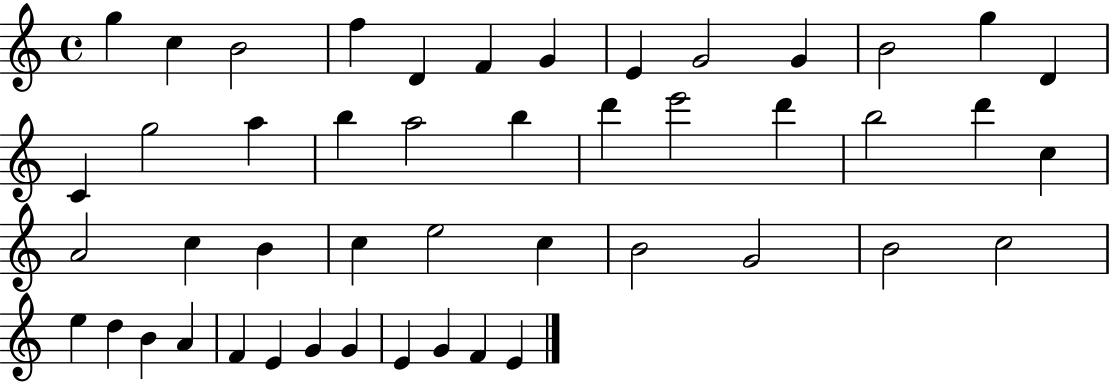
{
  \clef treble
  \time 4/4
  \defaultTimeSignature
  \key c \major
  g''4 c''4 b'2 | f''4 d'4 f'4 g'4 | e'4 g'2 g'4 | b'2 g''4 d'4 | \break c'4 g''2 a''4 | b''4 a''2 b''4 | d'''4 e'''2 d'''4 | b''2 d'''4 c''4 | \break a'2 c''4 b'4 | c''4 e''2 c''4 | b'2 g'2 | b'2 c''2 | \break e''4 d''4 b'4 a'4 | f'4 e'4 g'4 g'4 | e'4 g'4 f'4 e'4 | \bar "|."
}